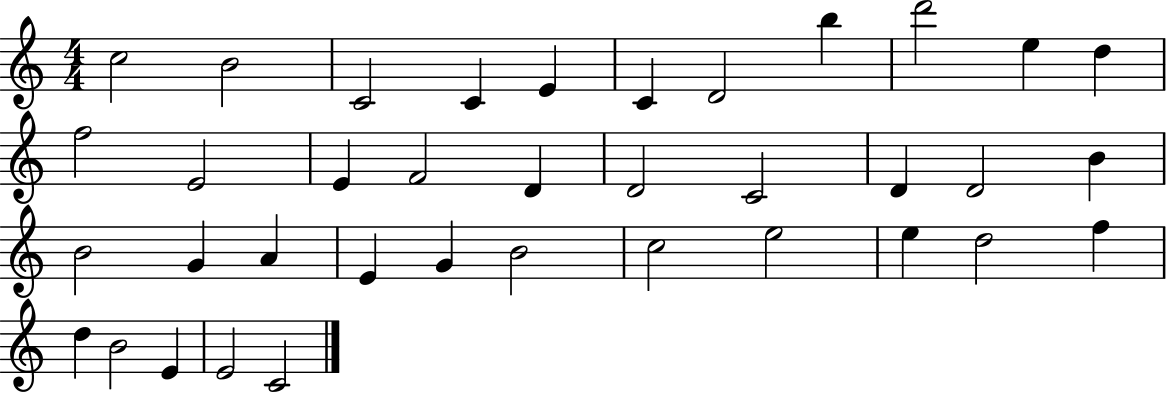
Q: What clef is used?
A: treble